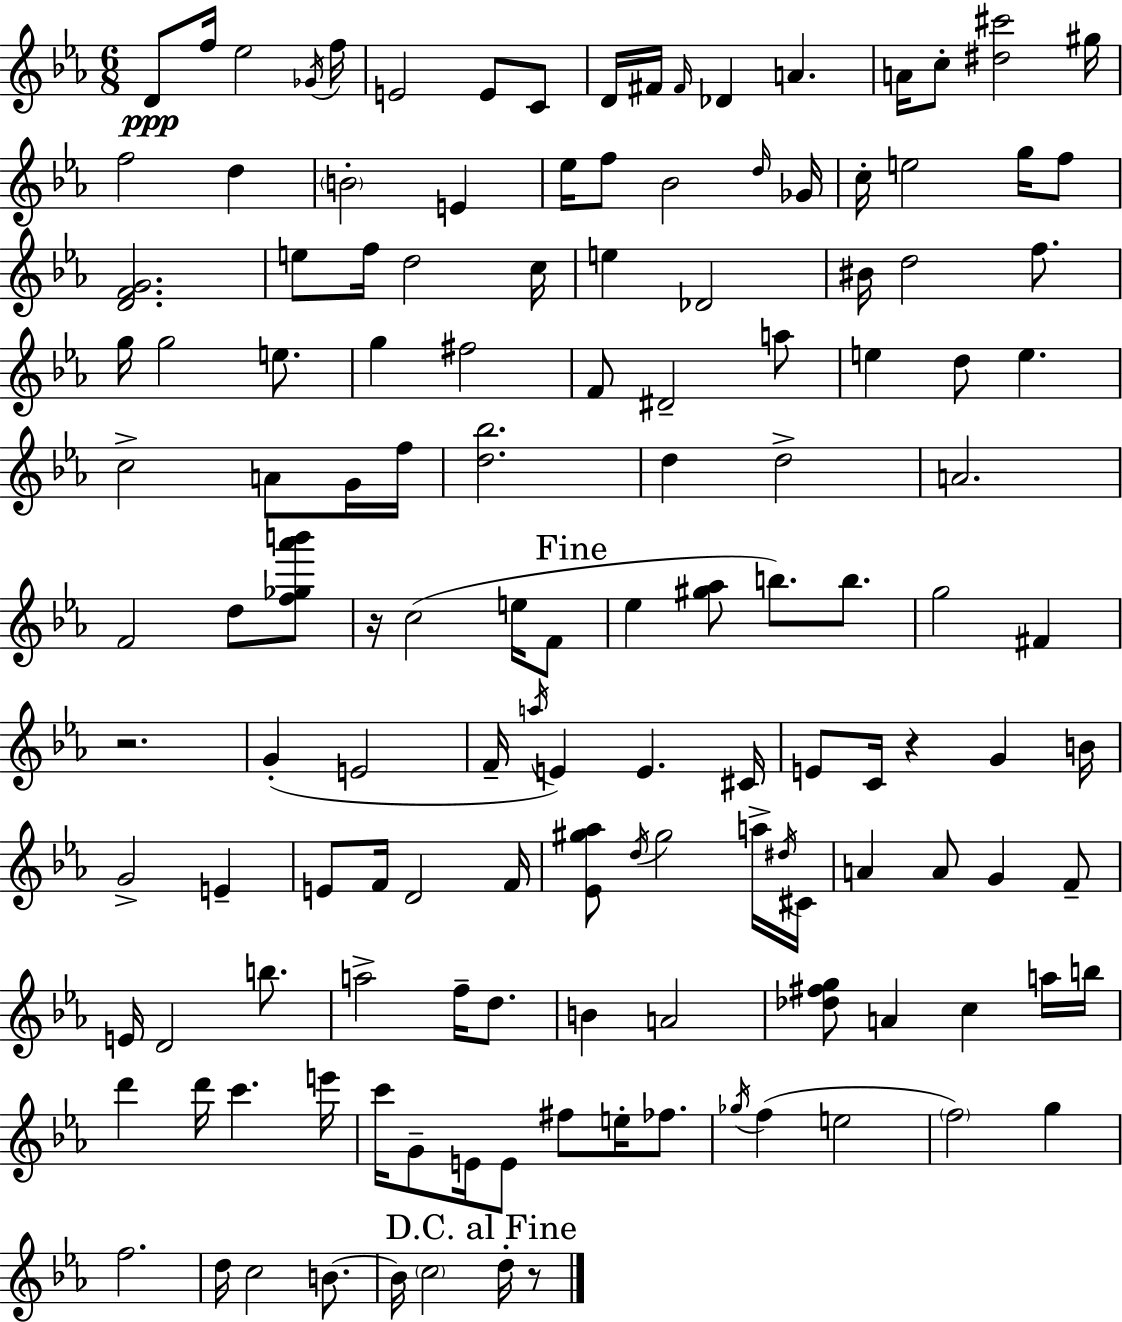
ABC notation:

X:1
T:
M:6/8
L:1/8
K:Cm
!ppp!D f/2 e4 {/_G/2} f/2 | =E4 =E C | D/2 ^F/2 {^F/2} _D2 =A3 | =A/2 .c [^d^c']4 ^g/2 |
f4 d2 | .=B4 =E2 | e/2 f B4 {d/2} _G/2 | .c/2 =e4 g/2 f |
[DFG]6 | =e f/2 d4 c/2 | =e2 _D4 | ^B/2 d4 f3/2 |
g/2 g4 =e3/2 | g2 ^f4 | F !tenuto!^D4 =a | =e2 d =e3 |
!accent!c4 =A G/2 f/2 | [db]6 | d2 !accent!d4 | =A6 |
F4 d [f_ga'=b'] | z/2 (c4 =e/2 F "^Fine"| e2 [^ga] =b3/2) =b3/2 | g4 ^F2 |
z6 | (.G2 =E4 | !tenuto!F/2 {/=a/2} =E2) =E3 ^C/2 | =E C/2 z2 G2 =B/2 |
!accent!G4 !tenuto!=E2 | =E F/2 D4 F/2 | [E^ga] {/d/2} ^g4 !accent!=a/2 {/^d/2} ^C/2 | =A2 =A G2 !tenuto!F |
=E/2 D4 =b3/2 | !accent!=a4 !tenuto!f/2 d3/2 | =B2 =A4 | [_d^fg] =A2 c2 =a/2 =b/2 |
d'2 d'/2 c'3 =e'/2 | c'/2 !tenuto!G =E/2 =E ^f .=e/2 _f3/2 | {/_g/2} (f2 =e4 | f4) g2 |
f6 | d/2 c4 =B3/2- | =B/2 c4 .d/2 z "^D.C. al Fine"|]